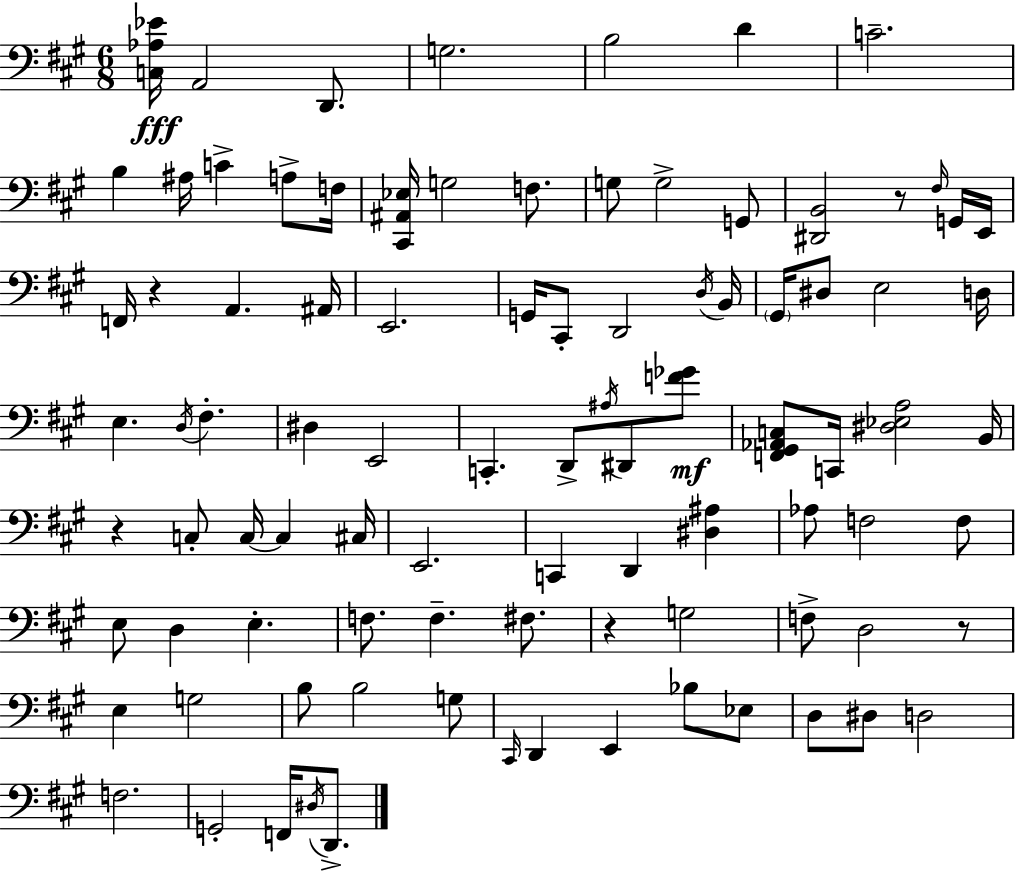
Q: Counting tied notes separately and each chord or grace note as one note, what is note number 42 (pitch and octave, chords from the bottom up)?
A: D2